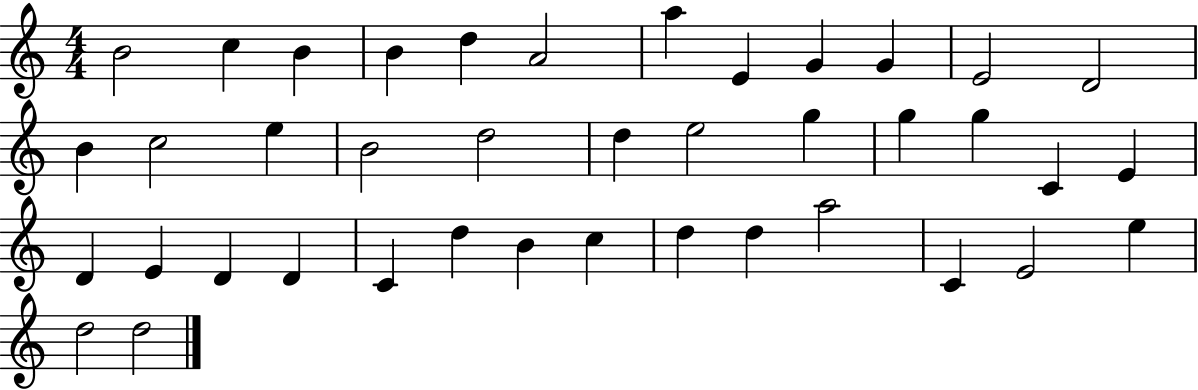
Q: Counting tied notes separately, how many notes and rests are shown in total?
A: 40